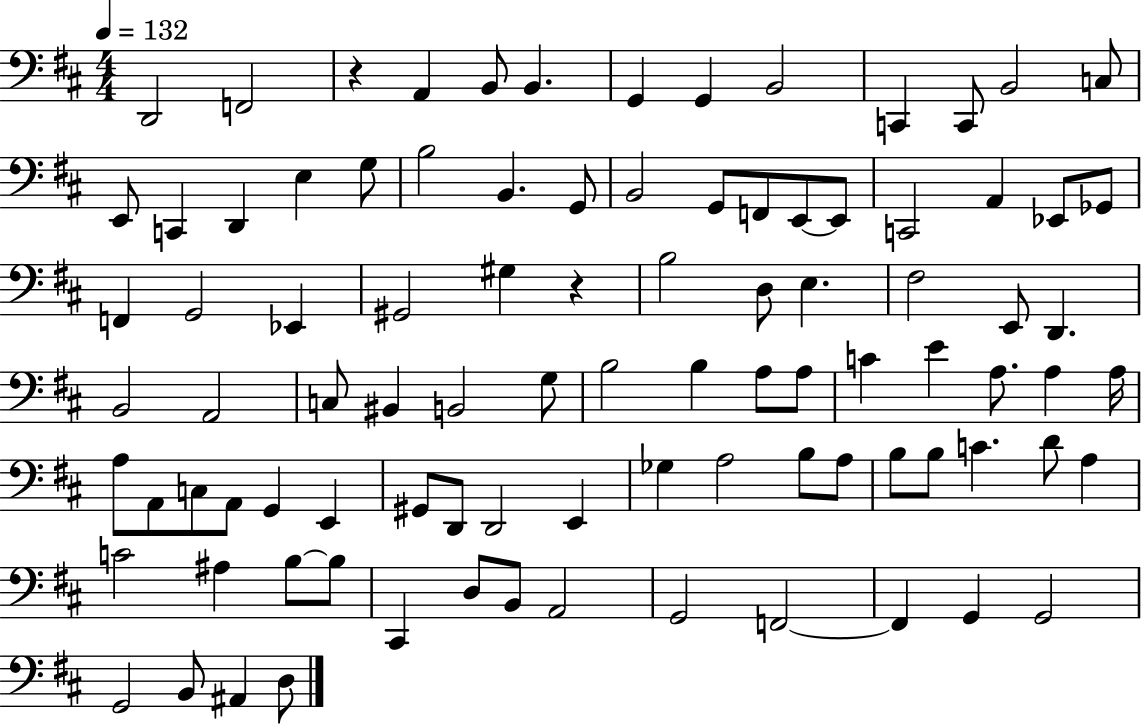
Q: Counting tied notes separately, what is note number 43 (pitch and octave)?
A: C3